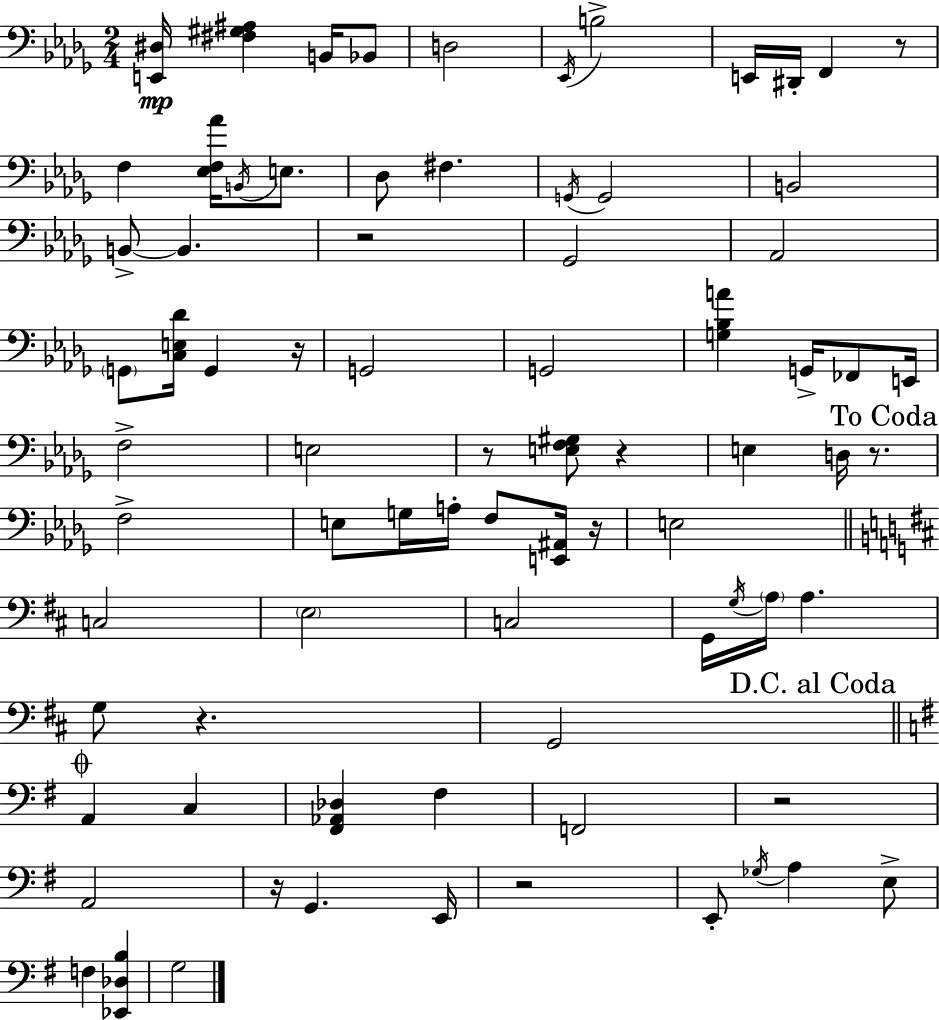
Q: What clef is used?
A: bass